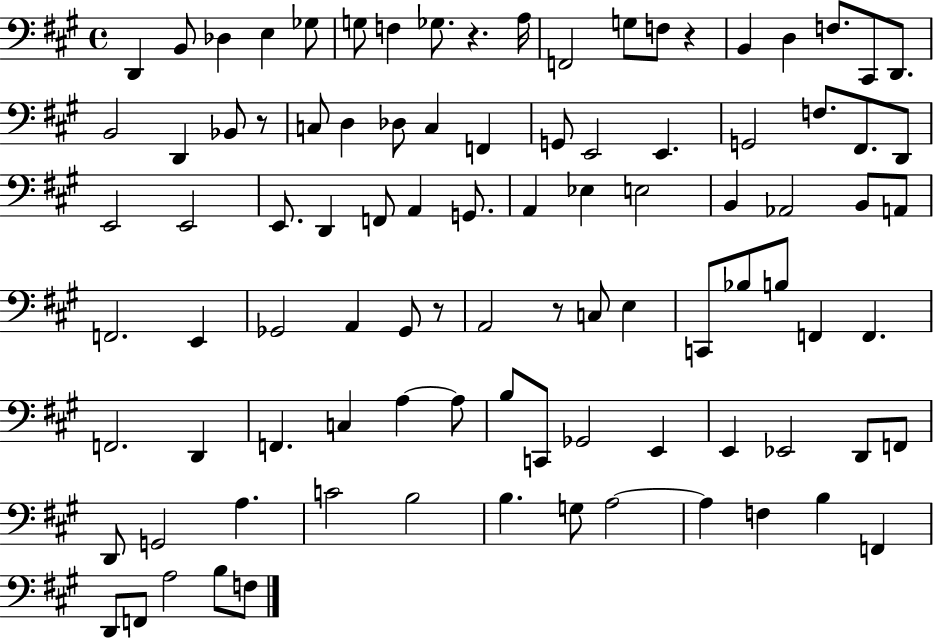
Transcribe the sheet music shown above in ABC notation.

X:1
T:
M:C
L:1/8
K:A clef=bass
D,,2 B,, _D,2 E,2 _G, | =G, =F,2 _G,3/2 z3 A,/2 | =F,,4 =G, =F, z2 | B,,2 D,2 =F,3/2 C,, D,,3/2 |
B,,4 D,,2 _B,, z | =C, D,2 _D, =C,2 =F,,2 | =G,, E,,4 E,,3 | =G,,4 =F,3/2 ^F,,3/2 D,, |
E,,4 E,,4 | E,,3/2 D,,2 =F,, A,,2 =G,,3/2 | A,,2 _E,2 =E,4 | B,,2 _A,,4 B,, =A,, |
=F,,6 E,,2 | _G,,4 A,,2 _G,, z | A,,4 z =C, E,2 | =C,, _B, =B, =F,,2 =F,,3 |
=F,,6 D,,2 | =F,,3 =C,2 A,2- A, | B, =C,, _G,,4 E,,2 | E,,2 _E,,4 D,, =F,, |
D,, =G,,4 A,3 | =C4 B,4 | B,3 =G, A,4- | A,2 =F,2 B,2 =F,,2 |
D,, =F,, A,4 B, =F, |]